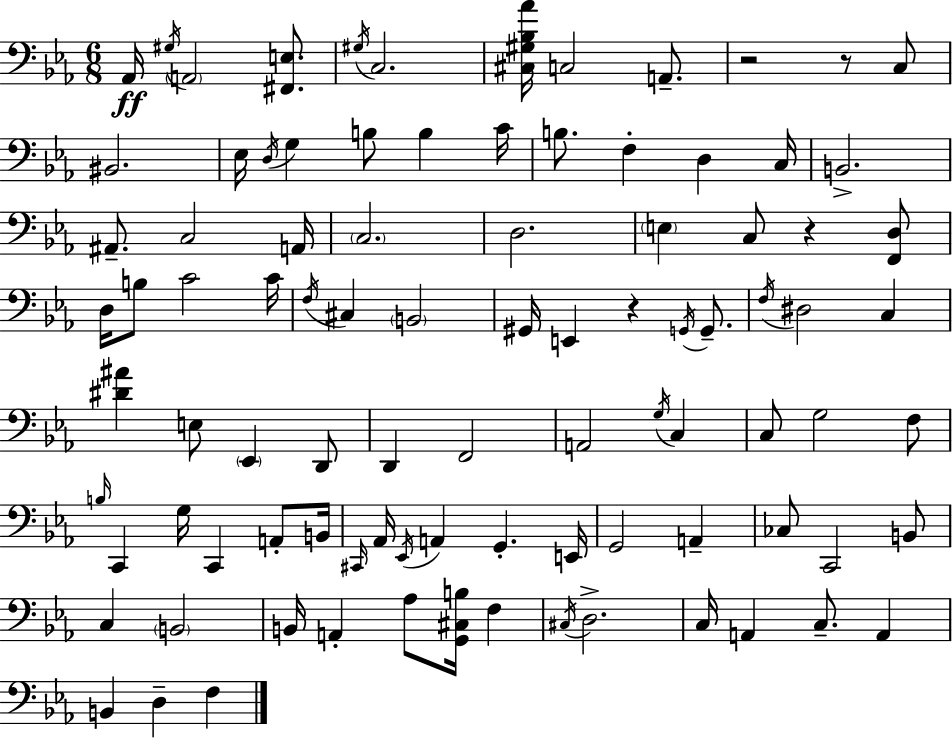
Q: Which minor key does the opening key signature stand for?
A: C minor